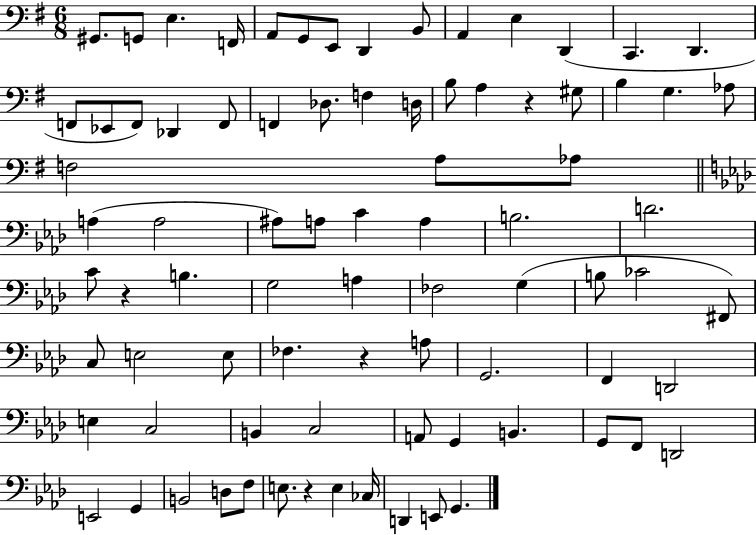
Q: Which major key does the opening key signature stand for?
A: G major